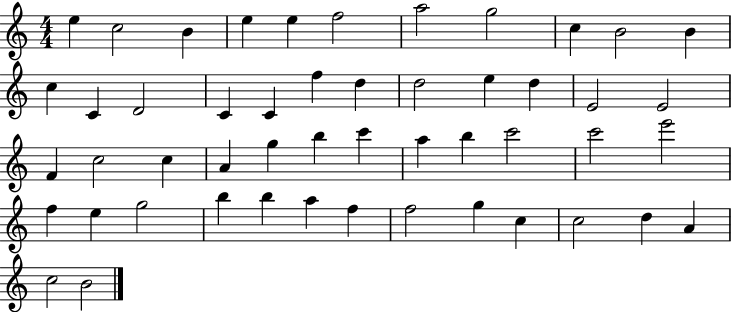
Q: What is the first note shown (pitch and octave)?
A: E5